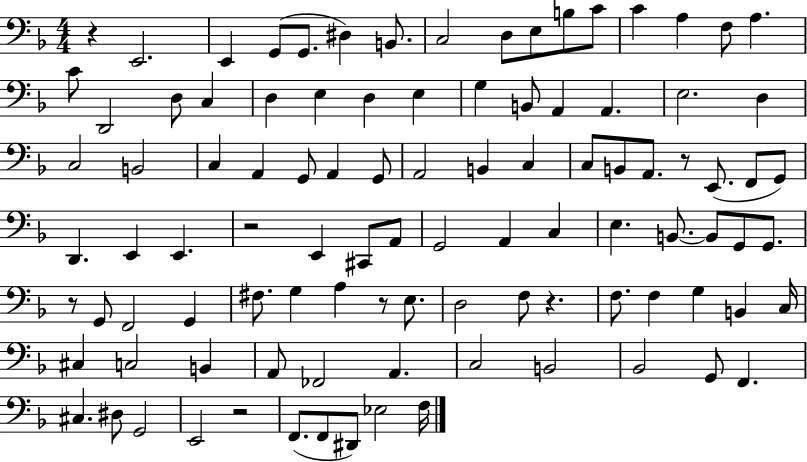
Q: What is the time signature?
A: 4/4